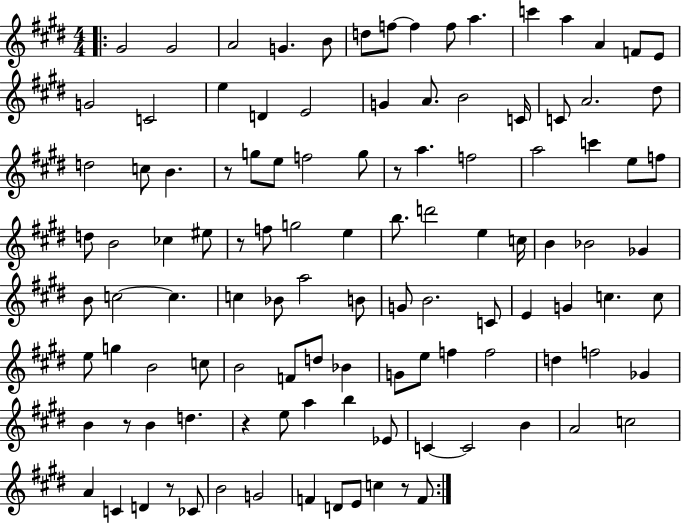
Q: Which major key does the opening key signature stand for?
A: E major